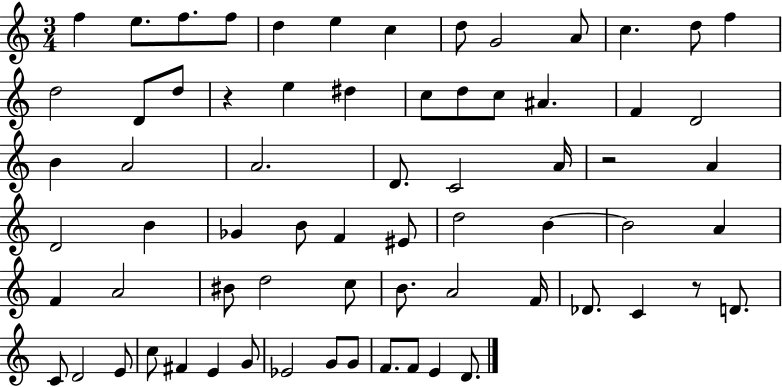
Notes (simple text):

F5/q E5/e. F5/e. F5/e D5/q E5/q C5/q D5/e G4/h A4/e C5/q. D5/e F5/q D5/h D4/e D5/e R/q E5/q D#5/q C5/e D5/e C5/e A#4/q. F4/q D4/h B4/q A4/h A4/h. D4/e. C4/h A4/s R/h A4/q D4/h B4/q Gb4/q B4/e F4/q E#4/e D5/h B4/q B4/h A4/q F4/q A4/h B#4/e D5/h C5/e B4/e. A4/h F4/s Db4/e. C4/q R/e D4/e. C4/e D4/h E4/e C5/e F#4/q E4/q G4/e Eb4/h G4/e G4/e F4/e. F4/e E4/q D4/e.